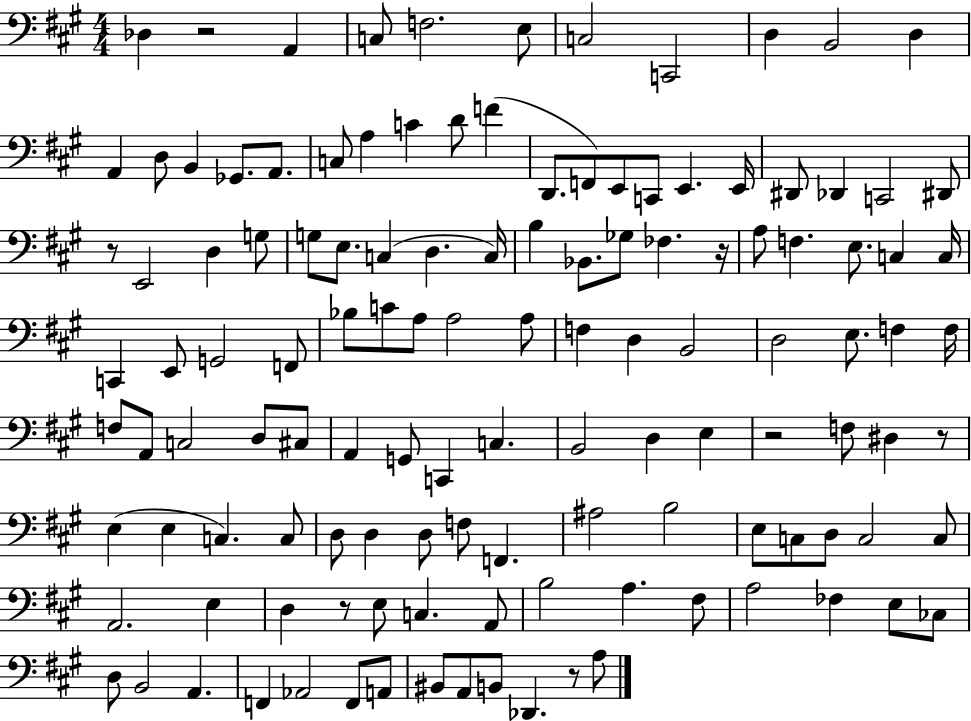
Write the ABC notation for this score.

X:1
T:
M:4/4
L:1/8
K:A clef=bass
_D,2 z4 A,,2 | =C, =F,6 E, | =C,4 =C,,4 | D,2 B,,4 D,2 |
A,,2 D, B,,2 _G,,3/2 A,,3/2 | =C, A,2 =C2 D (=F2 | D,,3/2 =F,,) E,, =C,, E,,3 E,,/2 | ^D,, _D,,2 =C,,4 ^D,, |
z E,,4 D,2 =G, | =G, E,3/2 (=C,2 D,3 =C,/2) | B,2 _B,,3/2 _G, _F,3 z/2 | A, =F,3 E,3/2 =C,2 =C,/2 |
=C,,2 E,, =G,,4 =F,, | _B, =C A, A,4 A, | =F,2 D,2 B,,4 | D,4 E,3/2 =F,2 =F,/2 |
=F, A,, =C,4 D, ^C, | A,,2 =G,, =C,,2 =C,3 | B,,4 D,2 E,2 | z4 =F, ^D,2 z |
(E,2 E,2 =C,3) =C, | D, D,2 D, =F, =F,,3 | ^A,4 B,4 | E, =C, D, =C,4 =C, |
A,,6 E,2 | D,2 z E, =C,3 A,, | B,4 A,3 F, | A,4 _F,2 E, _C, |
D, B,,4 A,,3 | =F,,2 _A,,4 =F,, =A,, | ^B,, A,, =B,, _D,,3 z A, |]